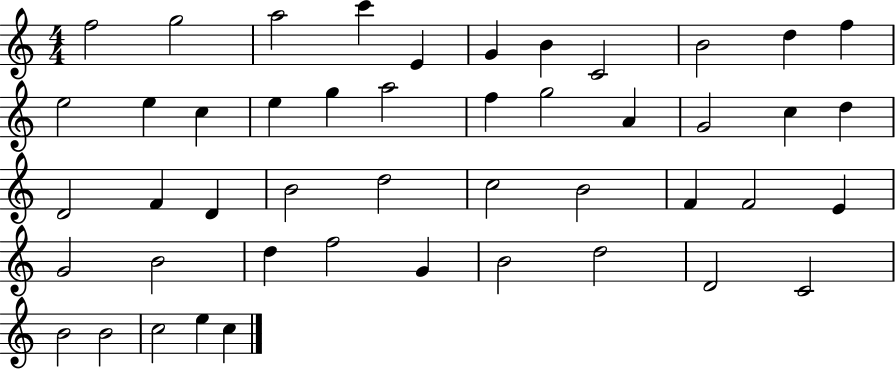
F5/h G5/h A5/h C6/q E4/q G4/q B4/q C4/h B4/h D5/q F5/q E5/h E5/q C5/q E5/q G5/q A5/h F5/q G5/h A4/q G4/h C5/q D5/q D4/h F4/q D4/q B4/h D5/h C5/h B4/h F4/q F4/h E4/q G4/h B4/h D5/q F5/h G4/q B4/h D5/h D4/h C4/h B4/h B4/h C5/h E5/q C5/q